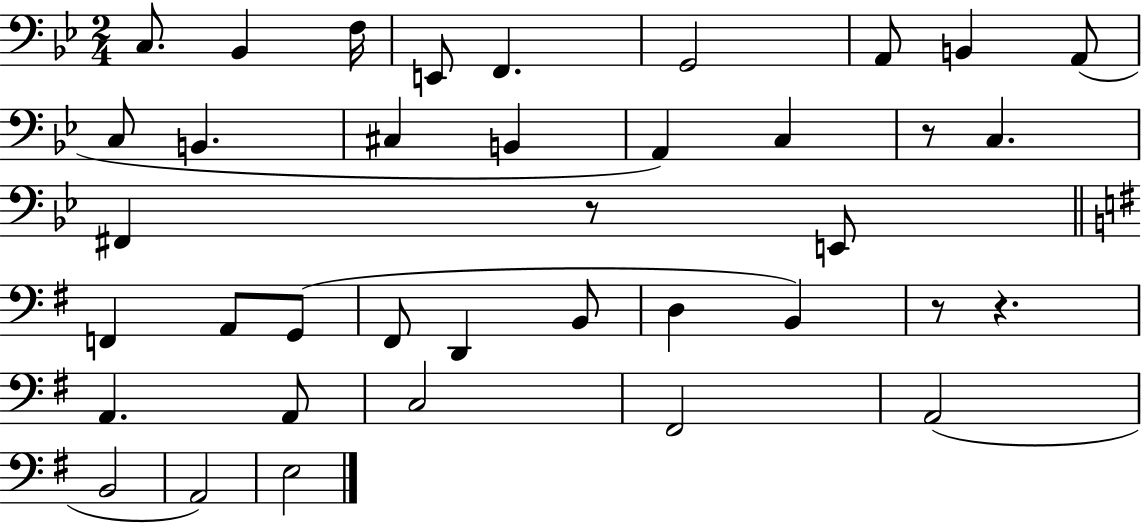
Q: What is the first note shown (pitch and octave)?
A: C3